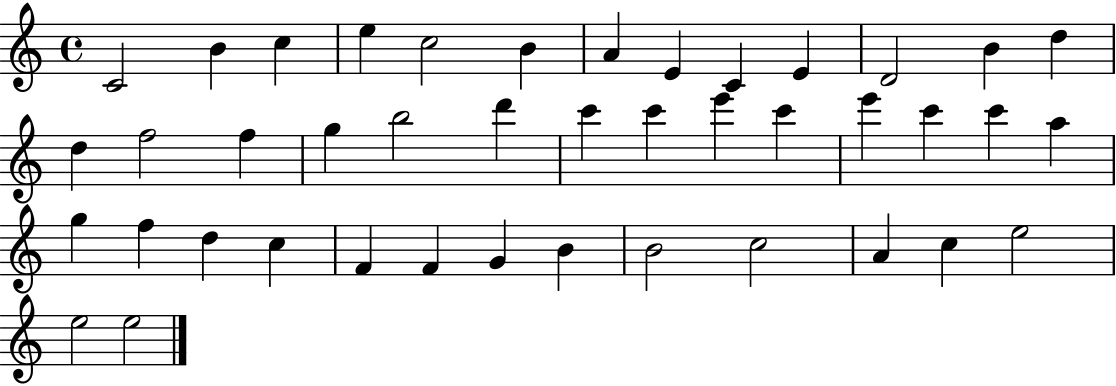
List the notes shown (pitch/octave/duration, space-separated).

C4/h B4/q C5/q E5/q C5/h B4/q A4/q E4/q C4/q E4/q D4/h B4/q D5/q D5/q F5/h F5/q G5/q B5/h D6/q C6/q C6/q E6/q C6/q E6/q C6/q C6/q A5/q G5/q F5/q D5/q C5/q F4/q F4/q G4/q B4/q B4/h C5/h A4/q C5/q E5/h E5/h E5/h